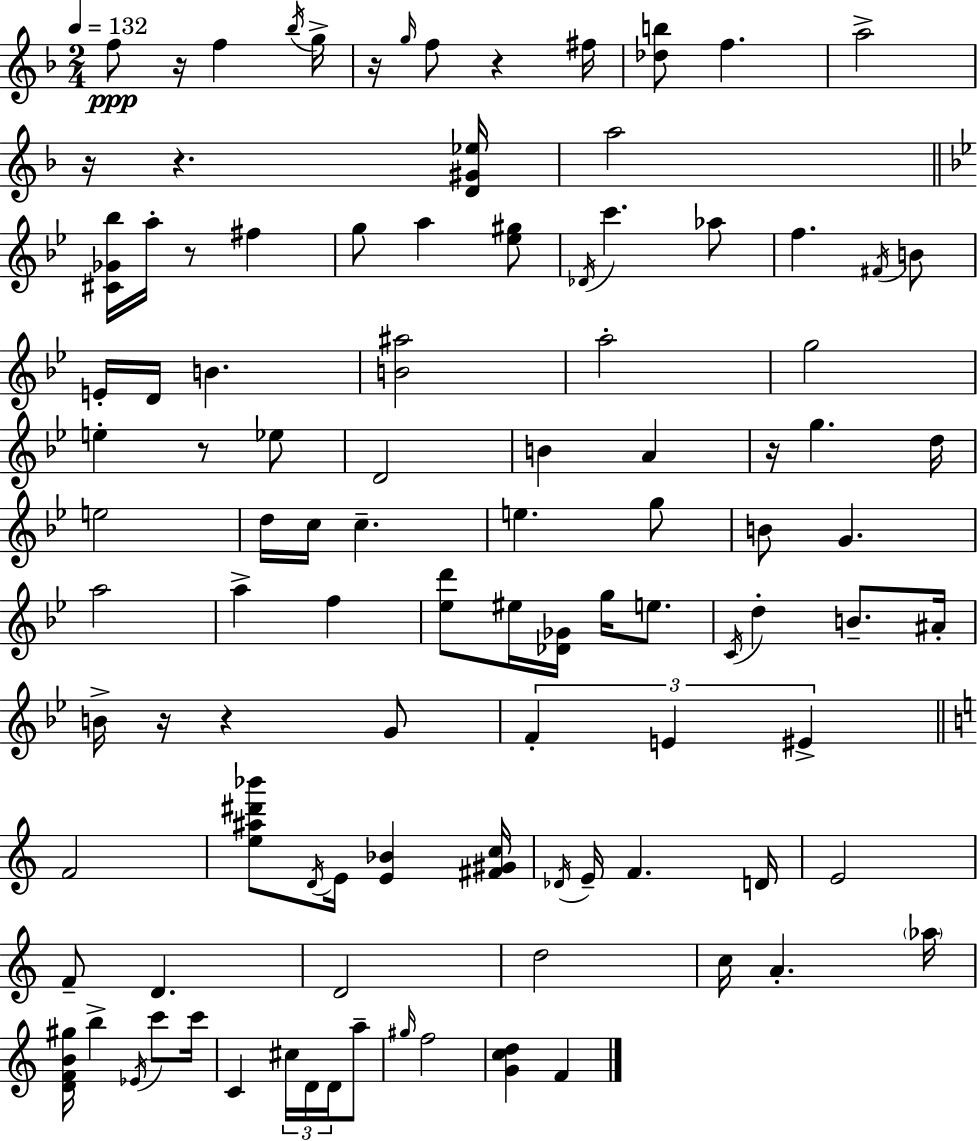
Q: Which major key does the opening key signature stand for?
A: F major